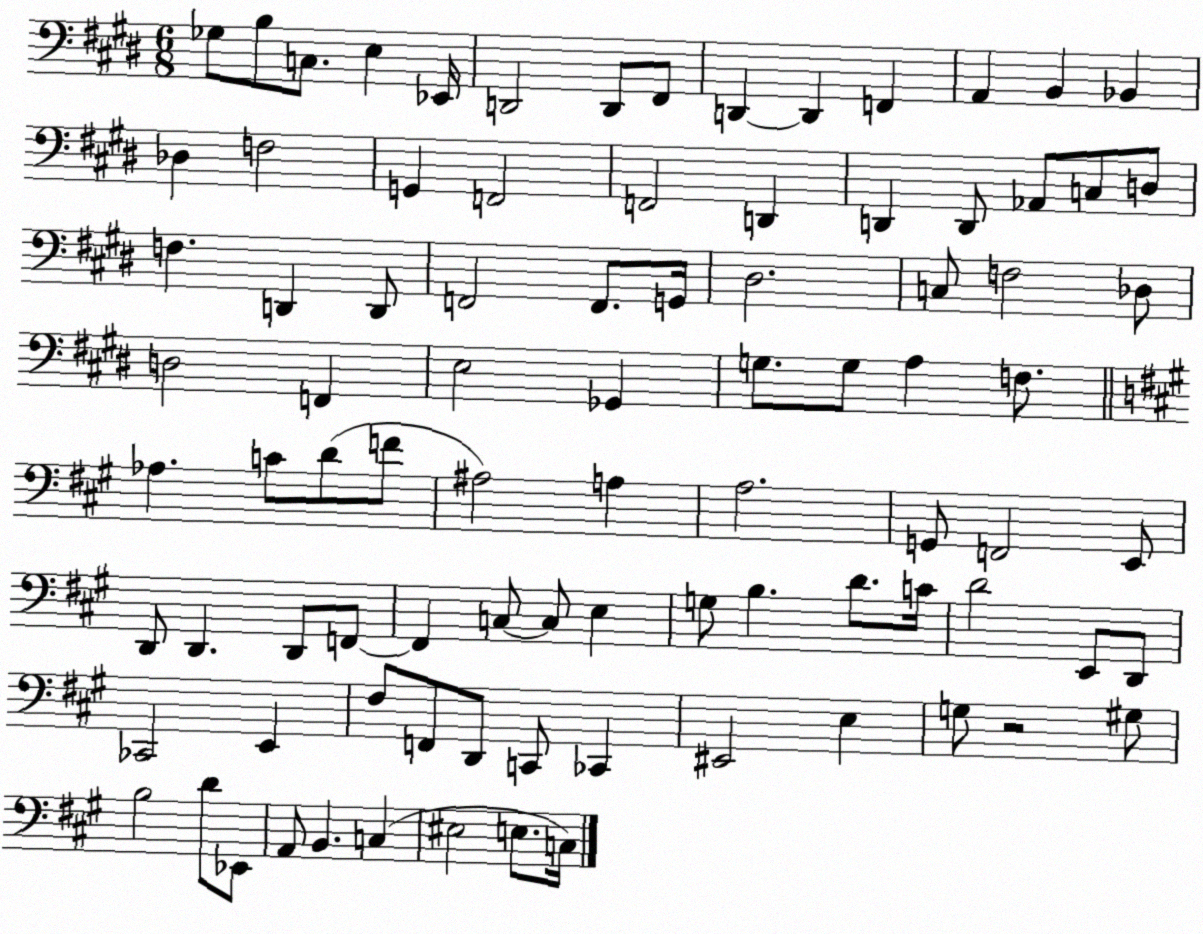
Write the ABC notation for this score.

X:1
T:
M:6/8
L:1/8
K:E clef=bass
_G, B, =C,3/2 E,2 _E,,/2 | =D,,4 =D,, F,, | =D,,2- =D,,2 =F,,2 | A,,2 B,,2 _B,,2 |
_D,2 =F,4 | =G,,2 =F,,4 | =F,,4 =D,,2 | =D,,2 =D,, _A,, =C, =D, |
=F,3 =D,,2 =D,, | =F,,4 =F,,3/2 =G,,/2 | D,6 | =C, =F,4 _D, |
=D,4 =F,,2 | E,4 _G,,2 | =G,3/2 =G, A,2 =F,3/2 ||
K:A clef=bass
_A,3 =C (D =F | ^A,4) =A,2 | A,6 | =G,, =F,,4 E,, |
D,, D,,3 D,, =F,,- | =F,,2 =C,- =C, E,2 | =G, B,3 D3/2 =C/2 | D4 E,, D,, |
_C,,4 E,,2 | F, =F,, D,, =C,, _C,,2 | ^E,,4 =E,2 | =G, z4 ^G, |
B,4 D _E,, | A,, B,,3 (=C,2 | ^E,4 =E,3/2 =C,/2) |]